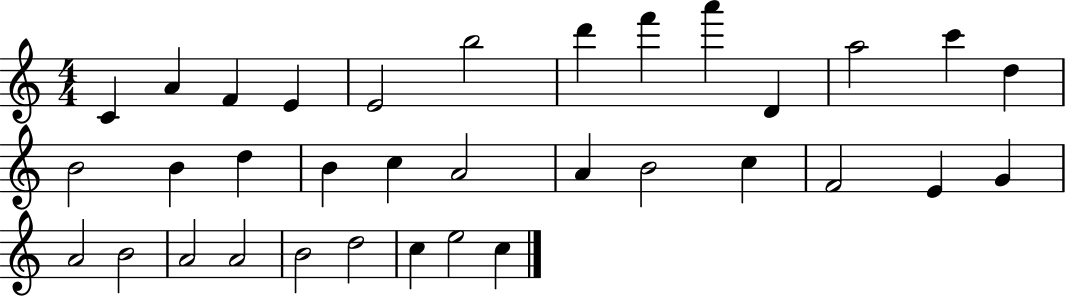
C4/q A4/q F4/q E4/q E4/h B5/h D6/q F6/q A6/q D4/q A5/h C6/q D5/q B4/h B4/q D5/q B4/q C5/q A4/h A4/q B4/h C5/q F4/h E4/q G4/q A4/h B4/h A4/h A4/h B4/h D5/h C5/q E5/h C5/q